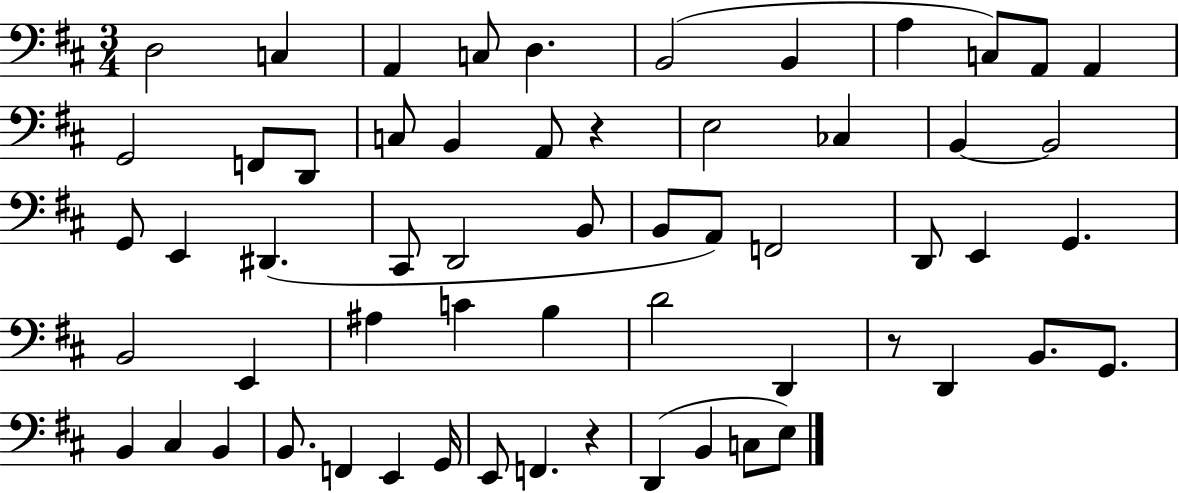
D3/h C3/q A2/q C3/e D3/q. B2/h B2/q A3/q C3/e A2/e A2/q G2/h F2/e D2/e C3/e B2/q A2/e R/q E3/h Cb3/q B2/q B2/h G2/e E2/q D#2/q. C#2/e D2/h B2/e B2/e A2/e F2/h D2/e E2/q G2/q. B2/h E2/q A#3/q C4/q B3/q D4/h D2/q R/e D2/q B2/e. G2/e. B2/q C#3/q B2/q B2/e. F2/q E2/q G2/s E2/e F2/q. R/q D2/q B2/q C3/e E3/e